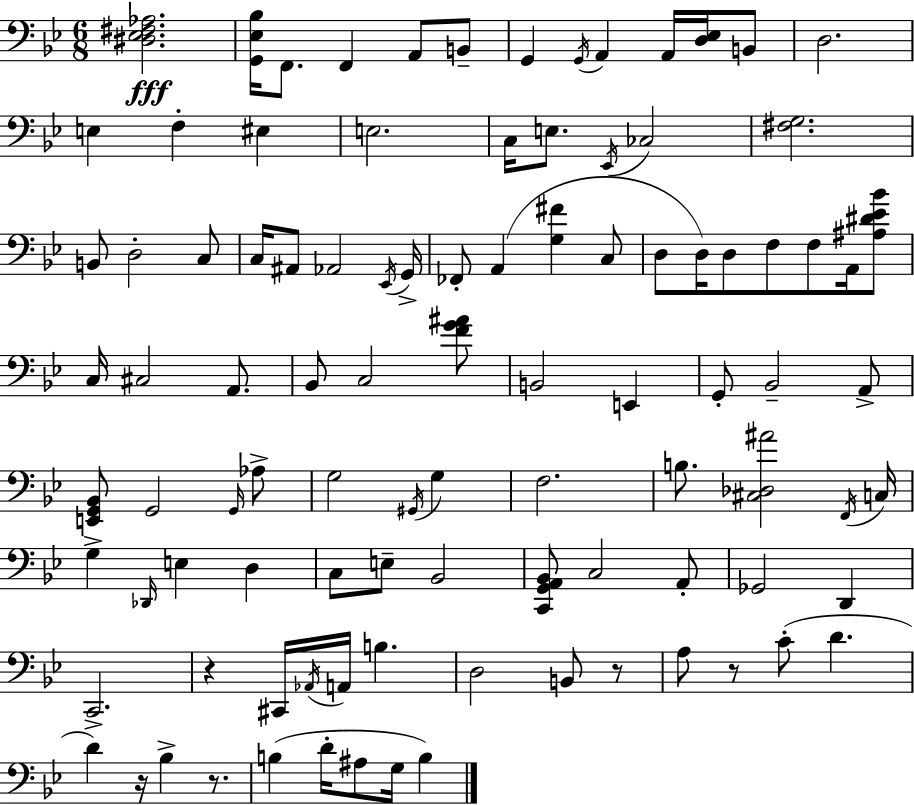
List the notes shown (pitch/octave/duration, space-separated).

[D#3,Eb3,F#3,Ab3]/h. [G2,Eb3,Bb3]/s F2/e. F2/q A2/e B2/e G2/q {G2/s} A2/q A2/s [D3,Eb3]/s B2/e D3/h. E3/q F3/q E#3/q E3/h. C3/s E3/e. {Eb2/s} Cb3/h [F#3,G3]/h. B2/e D3/h C3/e C3/s A#2/e Ab2/h {Eb2/s} G2/s Fb2/e A2/q [G3,F#4]/q C3/e D3/e D3/s D3/e F3/e F3/e A2/s [A#3,D#4,Eb4,Bb4]/e C3/s C#3/h A2/e. Bb2/e C3/h [F4,G4,A#4]/e B2/h E2/q G2/e Bb2/h A2/e [E2,G2,Bb2]/e G2/h {G2/s} Ab3/e G3/h {G#2/s} G3/q F3/h. B3/e. [C#3,Db3,A#4]/h {F2/s} C3/s G3/q {Db2/s} E3/q D3/q C3/e E3/e Bb2/h [C2,G2,A2,Bb2]/e C3/h A2/e Gb2/h D2/q C2/h. R/q C#2/s {Ab2/s} A2/s B3/q. D3/h B2/e R/e A3/e R/e C4/e D4/q. D4/q R/s Bb3/q R/e. B3/q D4/s A#3/e G3/s B3/q